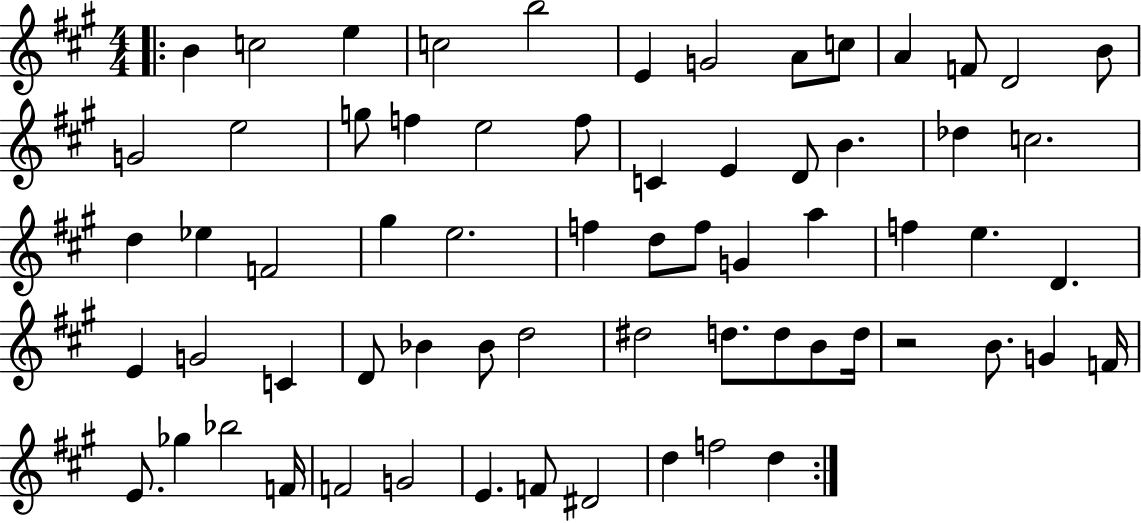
B4/q C5/h E5/q C5/h B5/h E4/q G4/h A4/e C5/e A4/q F4/e D4/h B4/e G4/h E5/h G5/e F5/q E5/h F5/e C4/q E4/q D4/e B4/q. Db5/q C5/h. D5/q Eb5/q F4/h G#5/q E5/h. F5/q D5/e F5/e G4/q A5/q F5/q E5/q. D4/q. E4/q G4/h C4/q D4/e Bb4/q Bb4/e D5/h D#5/h D5/e. D5/e B4/e D5/s R/h B4/e. G4/q F4/s E4/e. Gb5/q Bb5/h F4/s F4/h G4/h E4/q. F4/e D#4/h D5/q F5/h D5/q